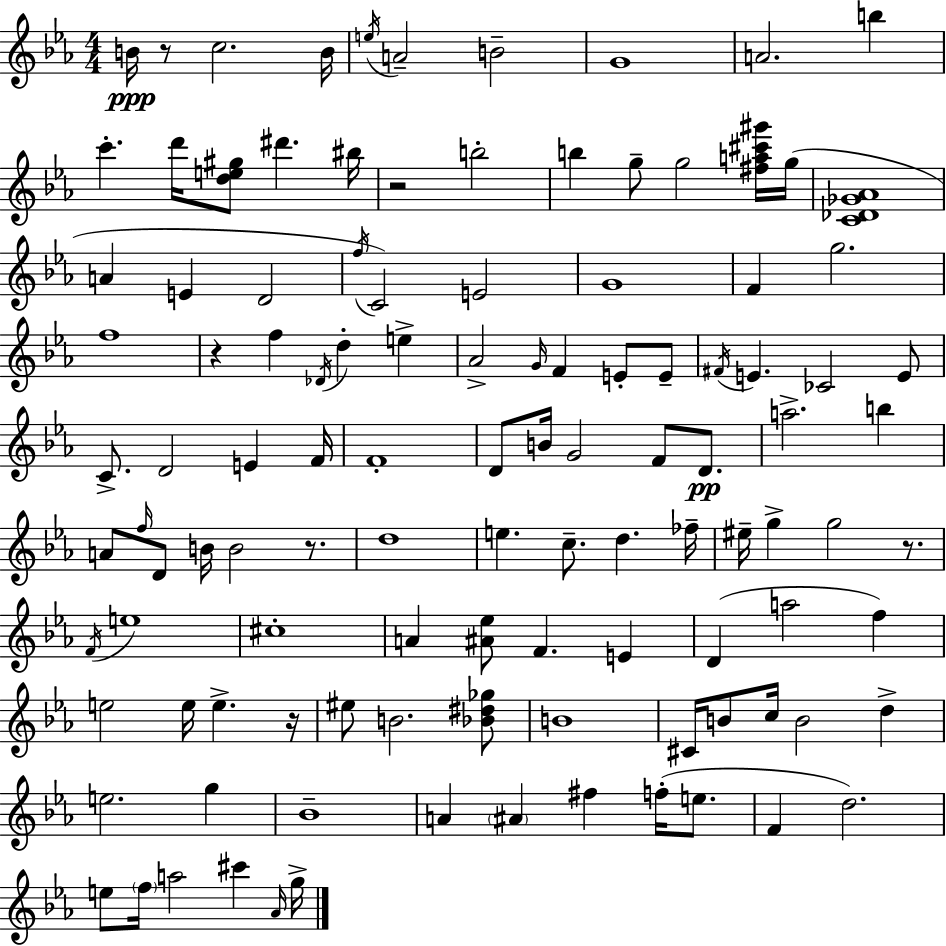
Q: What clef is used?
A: treble